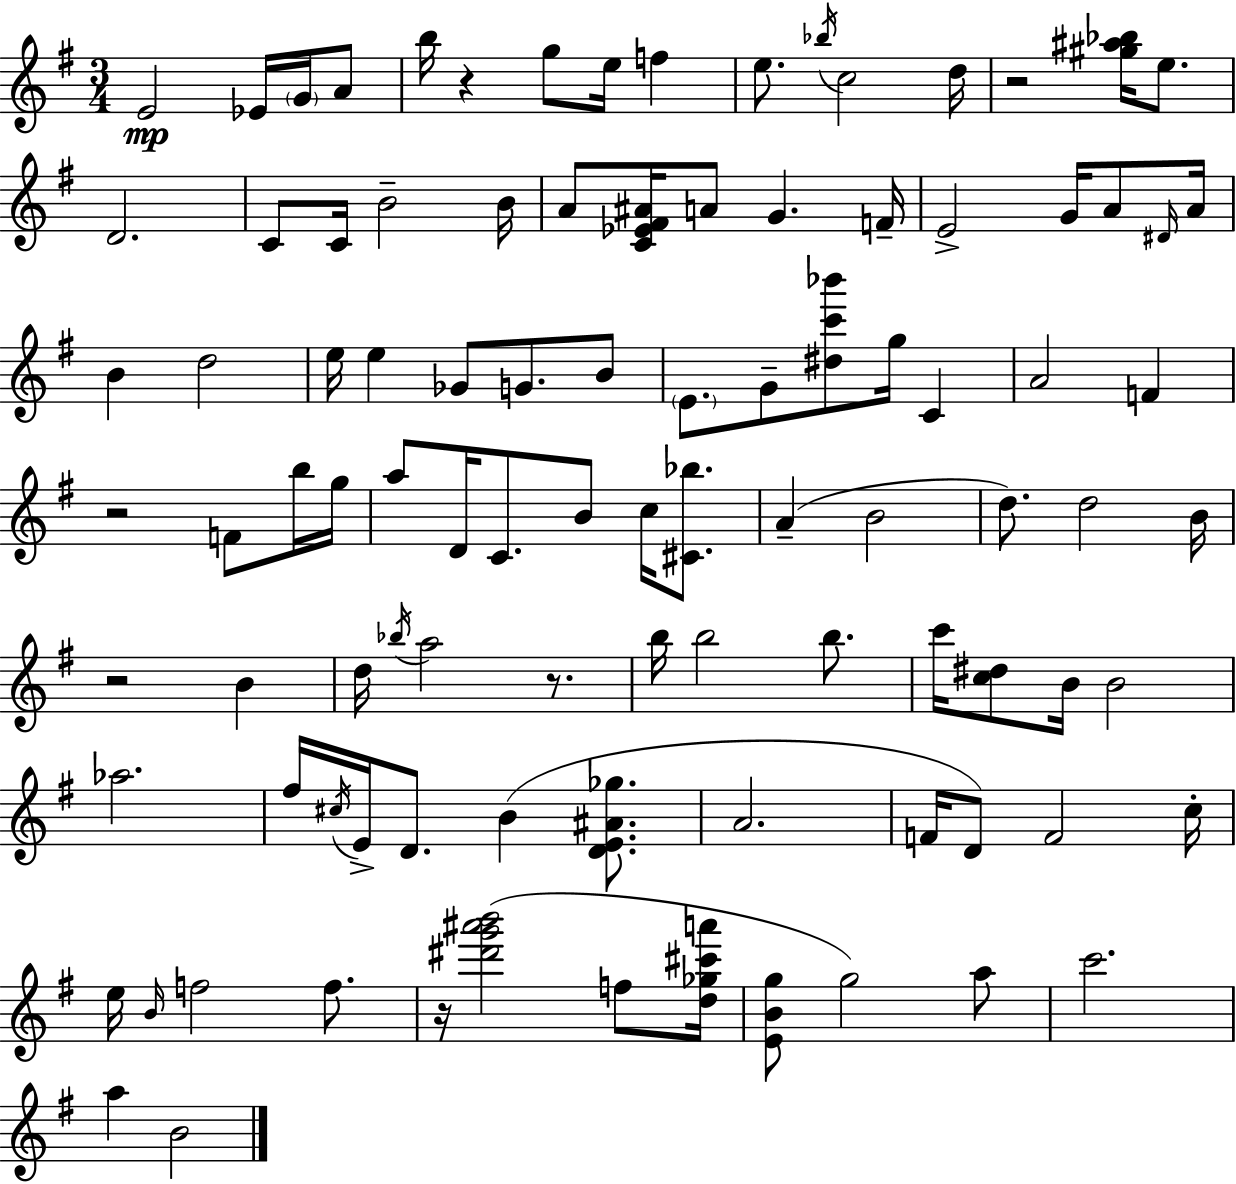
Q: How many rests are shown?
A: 6